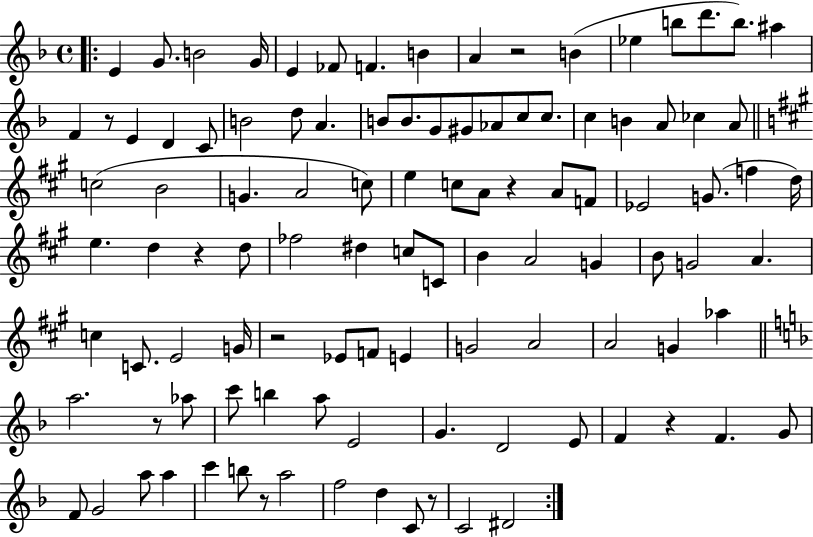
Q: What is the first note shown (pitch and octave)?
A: E4